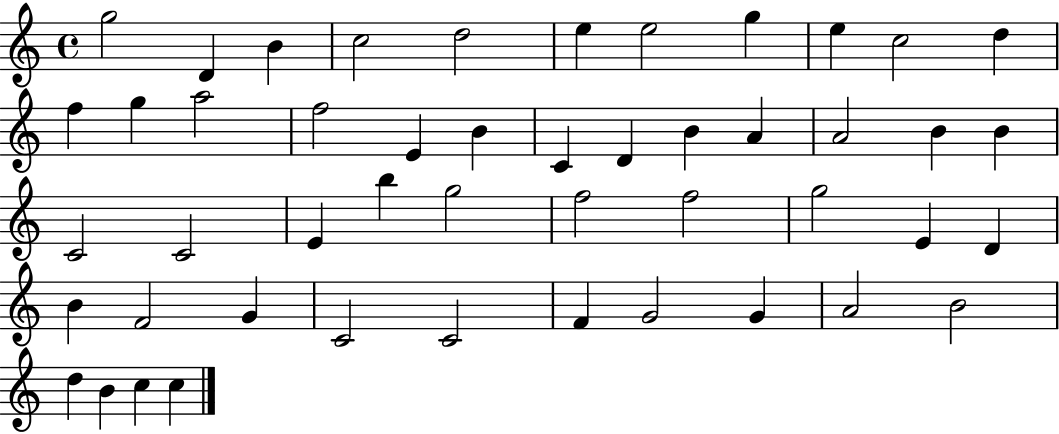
X:1
T:
M:C
L:1/8
K:C
g4 D2 B2 | c4 d4 | e2 e4 g2 | e2 c4 d2 |
f2 g2 a4 | f4 E2 B2 | C2 D2 B2 A2 | A4 B2 B2 |
C4 C4 | E2 b2 g4 | f4 f4 | g4 E2 D2 |
B2 F4 G2 | C4 C4 | F2 G4 G2 | A4 B4 |
d2 B2 c2 c2 |]